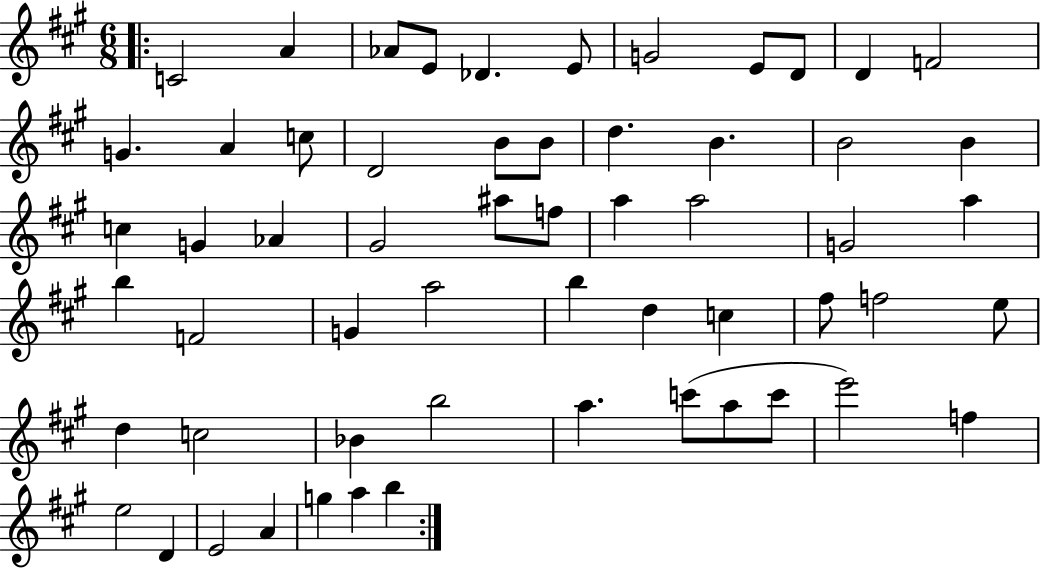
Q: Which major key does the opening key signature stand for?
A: A major